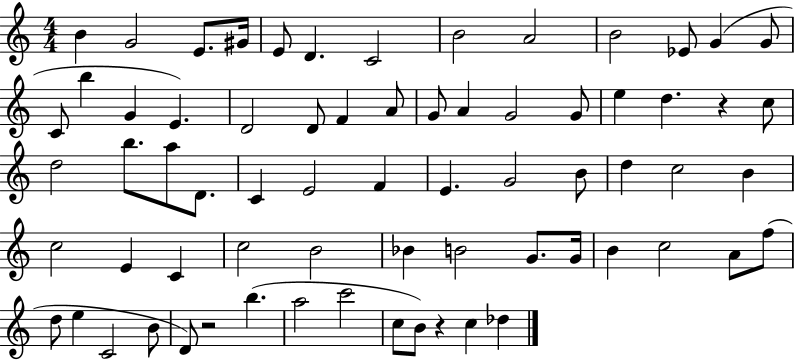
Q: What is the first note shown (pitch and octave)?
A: B4